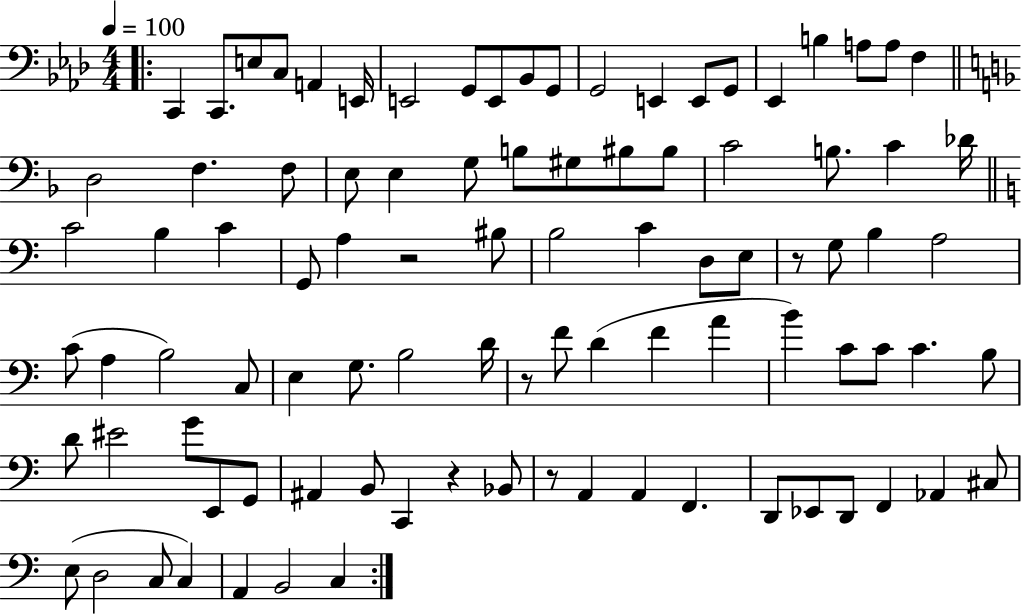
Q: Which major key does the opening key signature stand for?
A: Ab major